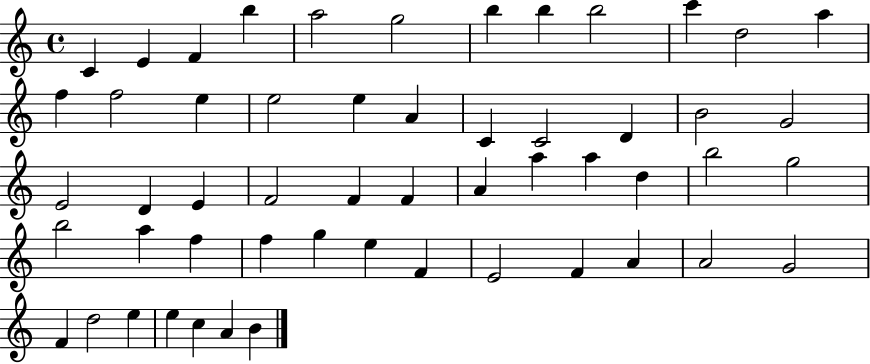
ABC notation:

X:1
T:
M:C
L:1/8
K:C
C2 E2 F2 b2 | a4 g4 | b2 b2 b4 | c'2 d4 a2 |
f2 f4 e2 | e4 e2 A2 | C2 C4 D2 | B4 G4 |
E4 D2 E2 | F4 F2 F2 | A2 a2 a2 d2 | b4 g4 |
b4 a2 f2 | f2 g2 e2 F2 | E4 F2 A2 | A4 G4 |
F2 d4 e2 | e2 c2 A2 B2 |]